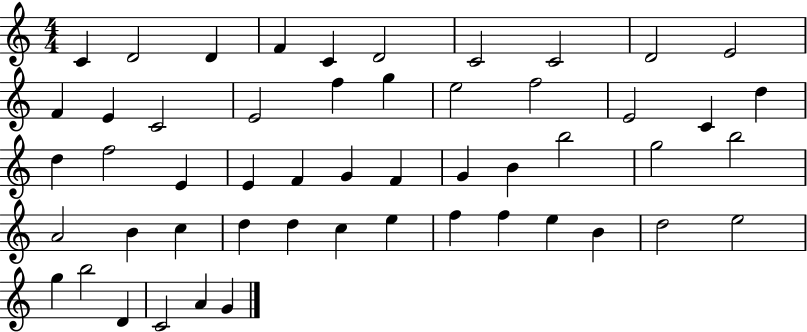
C4/q D4/h D4/q F4/q C4/q D4/h C4/h C4/h D4/h E4/h F4/q E4/q C4/h E4/h F5/q G5/q E5/h F5/h E4/h C4/q D5/q D5/q F5/h E4/q E4/q F4/q G4/q F4/q G4/q B4/q B5/h G5/h B5/h A4/h B4/q C5/q D5/q D5/q C5/q E5/q F5/q F5/q E5/q B4/q D5/h E5/h G5/q B5/h D4/q C4/h A4/q G4/q